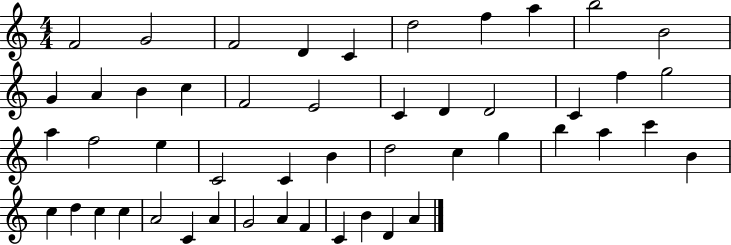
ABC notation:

X:1
T:
M:4/4
L:1/8
K:C
F4 G4 | F4 D2 C2 | d4 f2 a2 | b4 B4 |
G2 A2 B2 c2 | F4 E4 | C2 D2 D4 | C2 f2 g4 |
a2 f4 e2 | C4 C2 B2 | d4 c2 g2 | b2 a2 c'2 B2 |
c2 d2 c2 c2 | A4 C2 A2 | G4 A2 F2 | C2 B2 D2 A2 |]